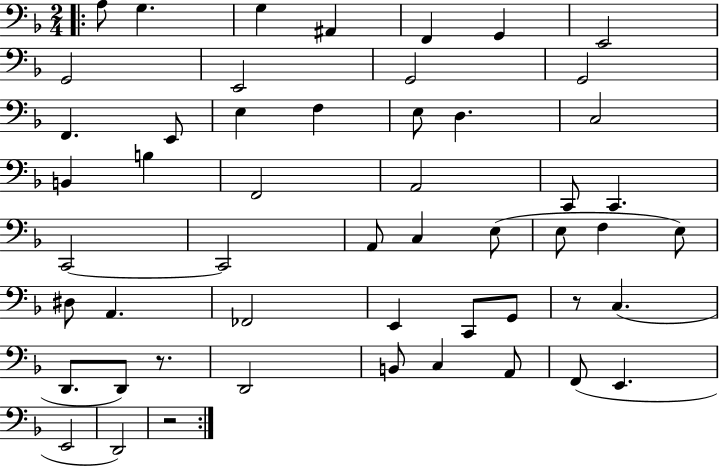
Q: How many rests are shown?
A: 3